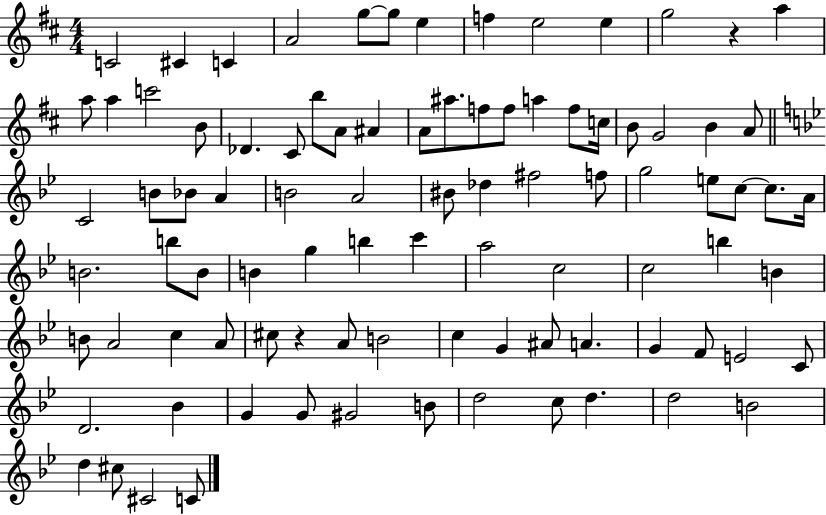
{
  \clef treble
  \numericTimeSignature
  \time 4/4
  \key d \major
  c'2 cis'4 c'4 | a'2 g''8~ g''8 e''4 | f''4 e''2 e''4 | g''2 r4 a''4 | \break a''8 a''4 c'''2 b'8 | des'4. cis'8 b''8 a'8 ais'4 | a'8 ais''8. f''8 f''8 a''4 f''8 c''16 | b'8 g'2 b'4 a'8 | \break \bar "||" \break \key g \minor c'2 b'8 bes'8 a'4 | b'2 a'2 | bis'8 des''4 fis''2 f''8 | g''2 e''8 c''8~ c''8. a'16 | \break b'2. b''8 b'8 | b'4 g''4 b''4 c'''4 | a''2 c''2 | c''2 b''4 b'4 | \break b'8 a'2 c''4 a'8 | cis''8 r4 a'8 b'2 | c''4 g'4 ais'8 a'4. | g'4 f'8 e'2 c'8 | \break d'2. bes'4 | g'4 g'8 gis'2 b'8 | d''2 c''8 d''4. | d''2 b'2 | \break d''4 cis''8 cis'2 c'8 | \bar "|."
}